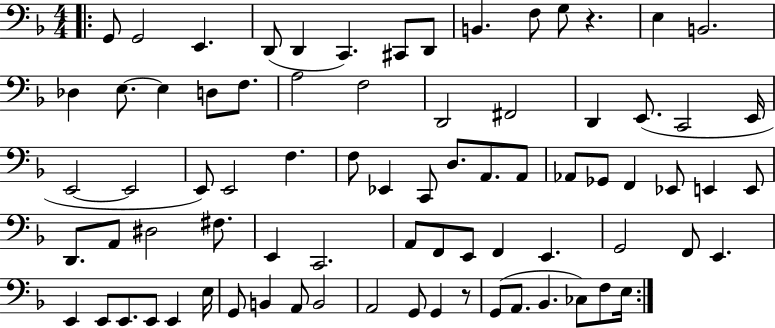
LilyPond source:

{
  \clef bass
  \numericTimeSignature
  \time 4/4
  \key f \major
  \repeat volta 2 { \bar ".|:" g,8 g,2 e,4. | d,8( d,4 c,4.) cis,8 d,8 | b,4. f8 g8 r4. | e4 b,2. | \break des4 e8.~ e4 d8 f8. | a2 f2 | d,2 fis,2 | d,4 e,8.( c,2 e,16 | \break e,2~ e,2 | e,8) e,2 f4. | f8 ees,4 c,8 d8. a,8. a,8 | aes,8 ges,8 f,4 ees,8 e,4 e,8 | \break d,8. a,8 dis2 fis8. | e,4 c,2. | a,8 f,8 e,8 f,4 e,4. | g,2 f,8 e,4. | \break e,4 e,8 e,8. e,8 e,4 e16 | g,8 b,4 a,8 b,2 | a,2 g,8 g,4 r8 | g,8( a,8. bes,4. ces8) f8 e16 | \break }
}